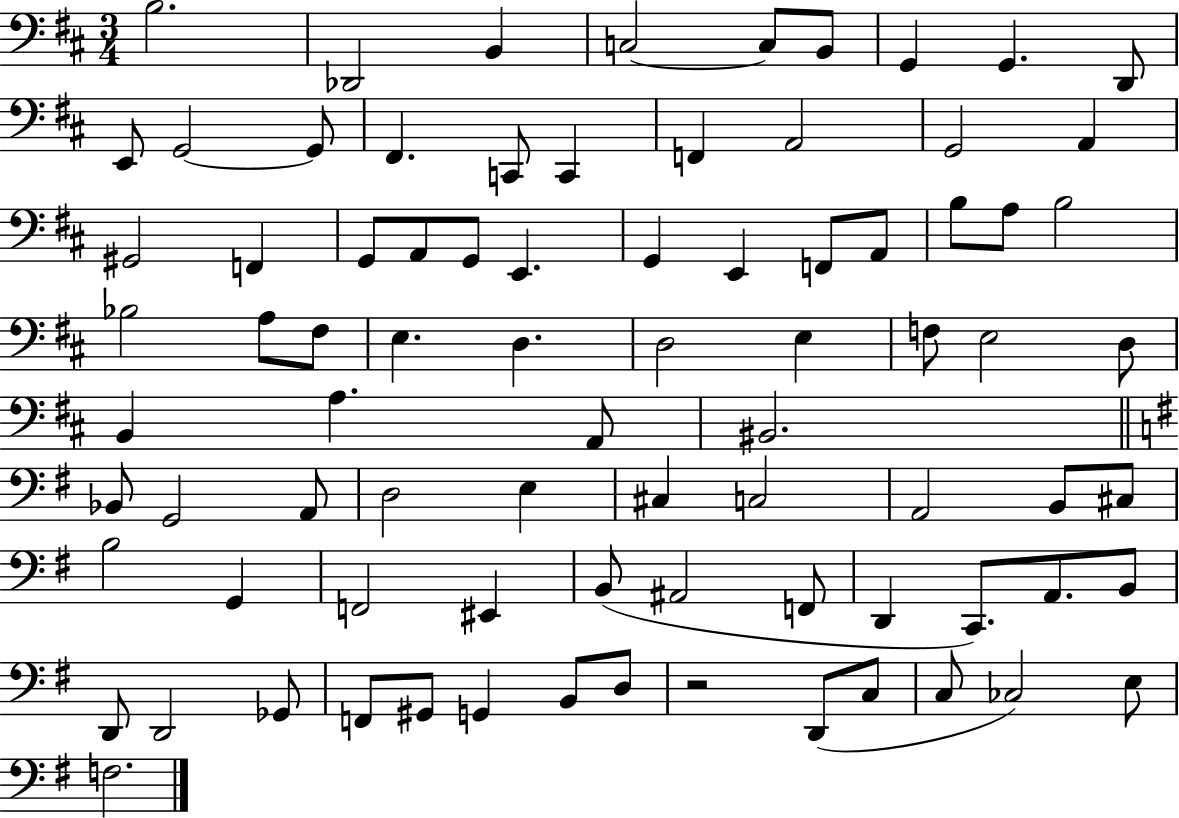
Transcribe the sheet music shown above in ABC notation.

X:1
T:
M:3/4
L:1/8
K:D clef=bass
B,6 | _D,,4 B,,2 | =C,4- =C, B,, | G,,2 G,,3 D,, |
E,, G,,4- G,, | F,,3 =C,, =C,,2 | =F,,2 A,,4 | G,,4 A,,2 |
^G,,4 =F,,2 | G,, A,, G,, E,,3 | G,,2 E,,2 =F,, A,, | B, A, B,4 |
_B,4 A, F, | E,3 D,3 | D,4 E,2 | =F, E,4 D, |
B,,2 A,3 A,, | ^B,,6 ||
K:Em clef=bass
_B,, G,,4 A,, | D,4 E,2 | ^C,2 =C,4 | A,,4 B,, ^C, |
B,4 G,,2 | =F,,4 ^E,,2 | (B,, ^A,,4 =F,, | D,,2 C,,3/2) A,,3/2 B,, |
D,, D,,4 _G,, | =F,, ^G,, =G,,2 B,, D, | z4 (D,, C, | C, _C,4) E, |
=F,6 |]